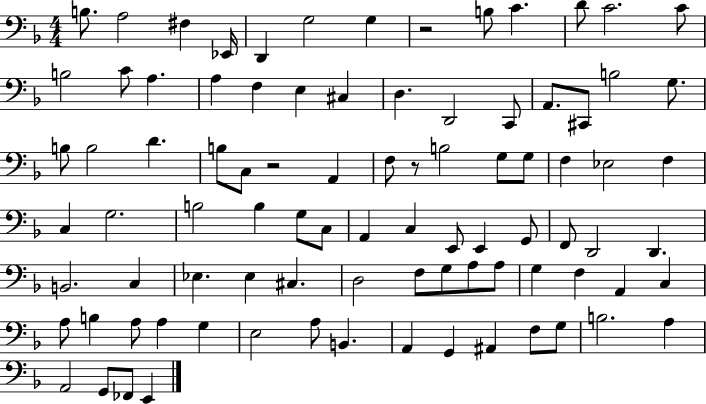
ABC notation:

X:1
T:
M:4/4
L:1/8
K:F clef=bass
=B,3/2 A,4 ^F,2 _E,,/2 | D,,2 G,4 G,2 | z4 =B, C3 | D C6 C |
=B,4 C A,3 | A,2 F,2 E,2 ^C,2 | D,3 D,,4 C,, | A,,3/2 ^C,, =B,4 G,3/2 |
=B, =B,4 D3 | =B, C, z4 A,,2 | F, z =B,4 G, G, | F,2 _E,4 F,2 |
C,2 G,6 | =B,4 =B,2 G, C, | A,,2 C,2 E,, E,,2 G,, | F,, D,,4 D,,3 |
=B,,6 C,2 | _E,3 _E,2 ^C,3 | D,4 F, G, A, A, | G,2 F,2 A,,2 C,2 |
A, =B,2 A, A,2 G,2 | E,4 A, =B,,3 | A,,2 G,,2 ^A,,2 F, G, | =B,6 A,2 |
A,,4 G,, _F,, E,,2 |]